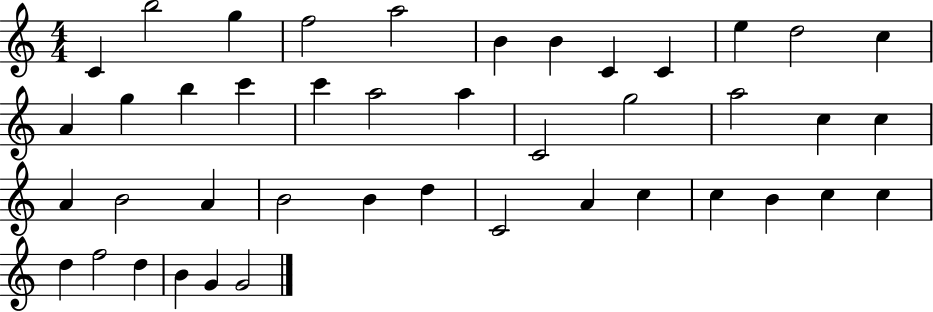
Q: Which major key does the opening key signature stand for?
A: C major